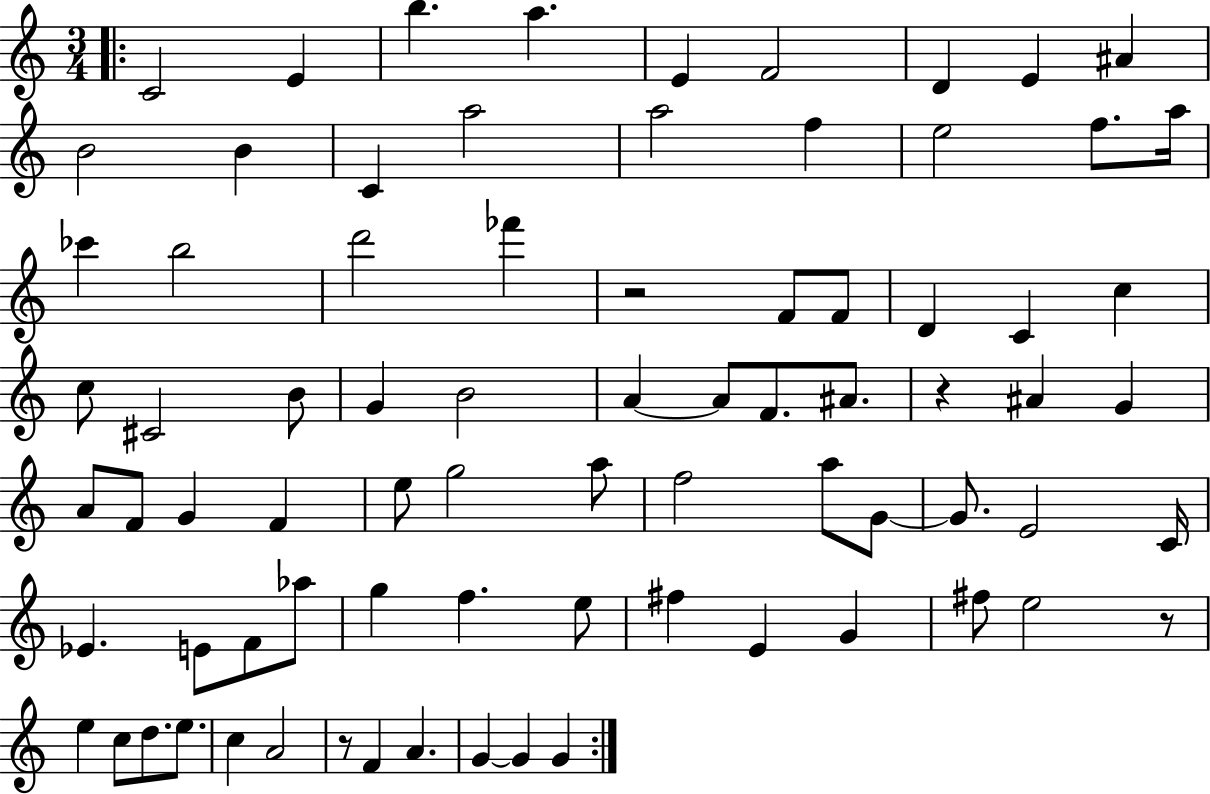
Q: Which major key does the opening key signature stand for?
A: C major